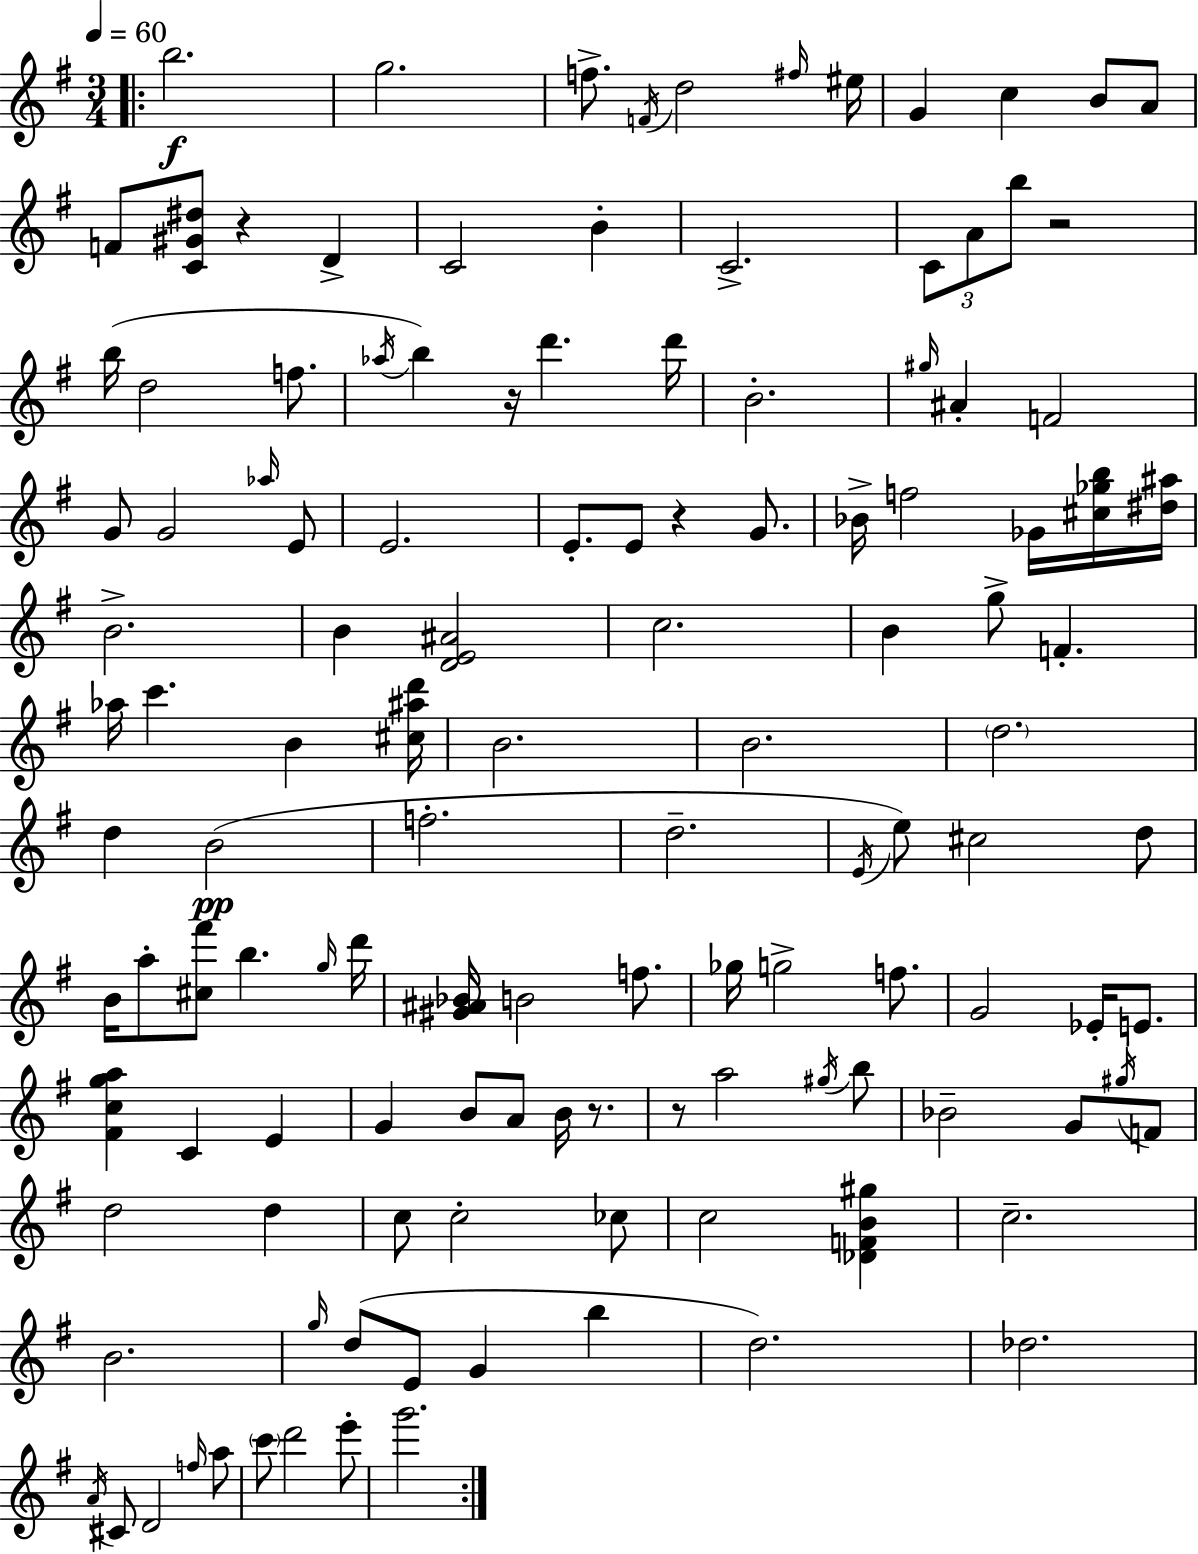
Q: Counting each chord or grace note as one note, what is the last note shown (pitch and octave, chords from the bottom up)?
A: G6